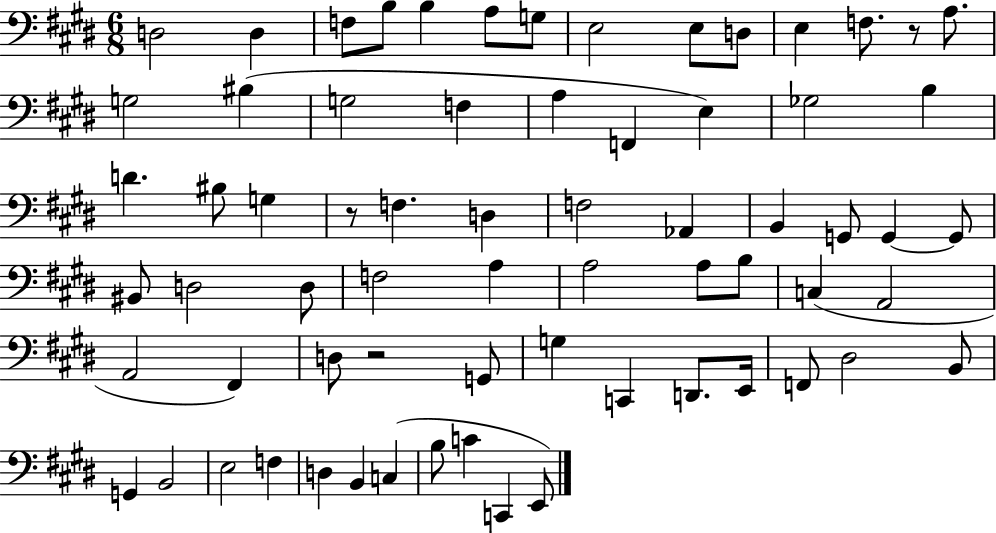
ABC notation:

X:1
T:
M:6/8
L:1/8
K:E clef=bass
=D,4 =D,2 | =F, B, B,2 A, =G, | E,4 E, =D, | E,2 =F,3/2 z A,3/2 |
=G,4 (^B,2 | =G,4 =F,2 | A,2 =F,,2 E,2) | _G,4 B,2 |
=D3 ^B, =G,2 | z =F,3 =D,2 | =F,4 _A,,2 | B,,2 =G,, =G,,2- =G,, |
^B,, =D,4 =D, | =F,4 A,2 | A,4 A, B, | (=C,2 A,,4 |
A,,4 F,,2) | =D, z4 =G,, | =G,2 =C,,2 =D,,3/2 E,,/2 | =F,, D,4 B,, |
=G,,2 B,,4 | E,4 =F,2 | =D,2 B,,2 (=C,2 | B, =C2 =C,,2 E,,) |]